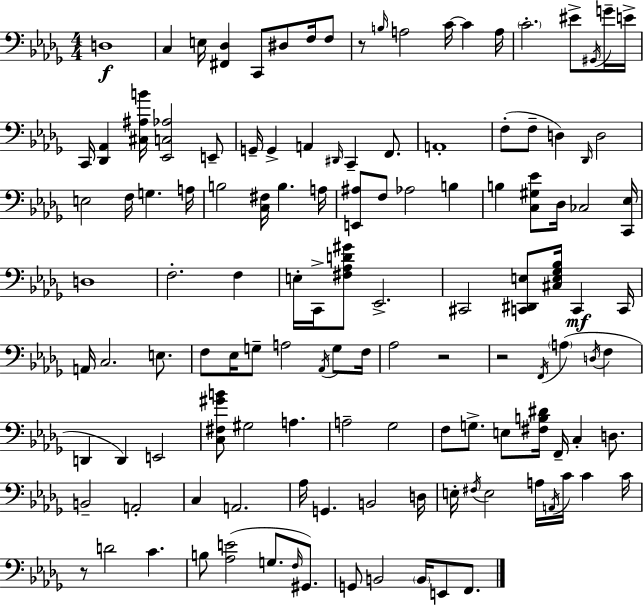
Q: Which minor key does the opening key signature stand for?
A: Bb minor